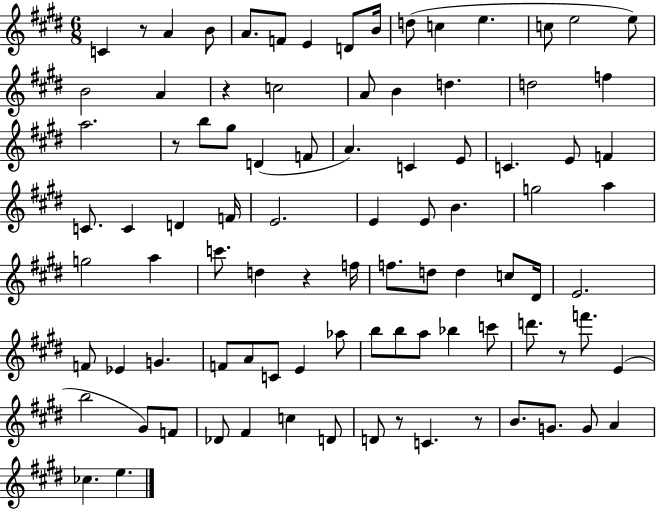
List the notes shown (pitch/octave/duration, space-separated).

C4/q R/e A4/q B4/e A4/e. F4/e E4/q D4/e B4/s D5/e C5/q E5/q. C5/e E5/h E5/e B4/h A4/q R/q C5/h A4/e B4/q D5/q. D5/h F5/q A5/h. R/e B5/e G#5/e D4/q F4/e A4/q. C4/q E4/e C4/q. E4/e F4/q C4/e. C4/q D4/q F4/s E4/h. E4/q E4/e B4/q. G5/h A5/q G5/h A5/q C6/e. D5/q R/q F5/s F5/e. D5/e D5/q C5/e D#4/s E4/h. F4/e Eb4/q G4/q. F4/e A4/e C4/e E4/q Ab5/e B5/e B5/e A5/e Bb5/q C6/e D6/e. R/e F6/e. E4/q B5/h G#4/e F4/e Db4/e F#4/q C5/q D4/e D4/e R/e C4/q. R/e B4/e. G4/e. G4/e A4/q Cb5/q. E5/q.